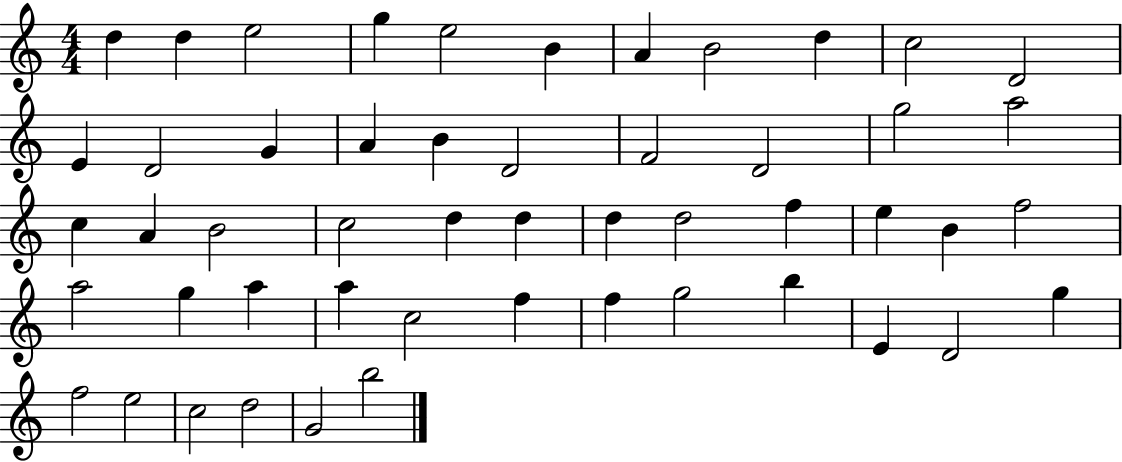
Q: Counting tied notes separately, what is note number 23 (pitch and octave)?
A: A4